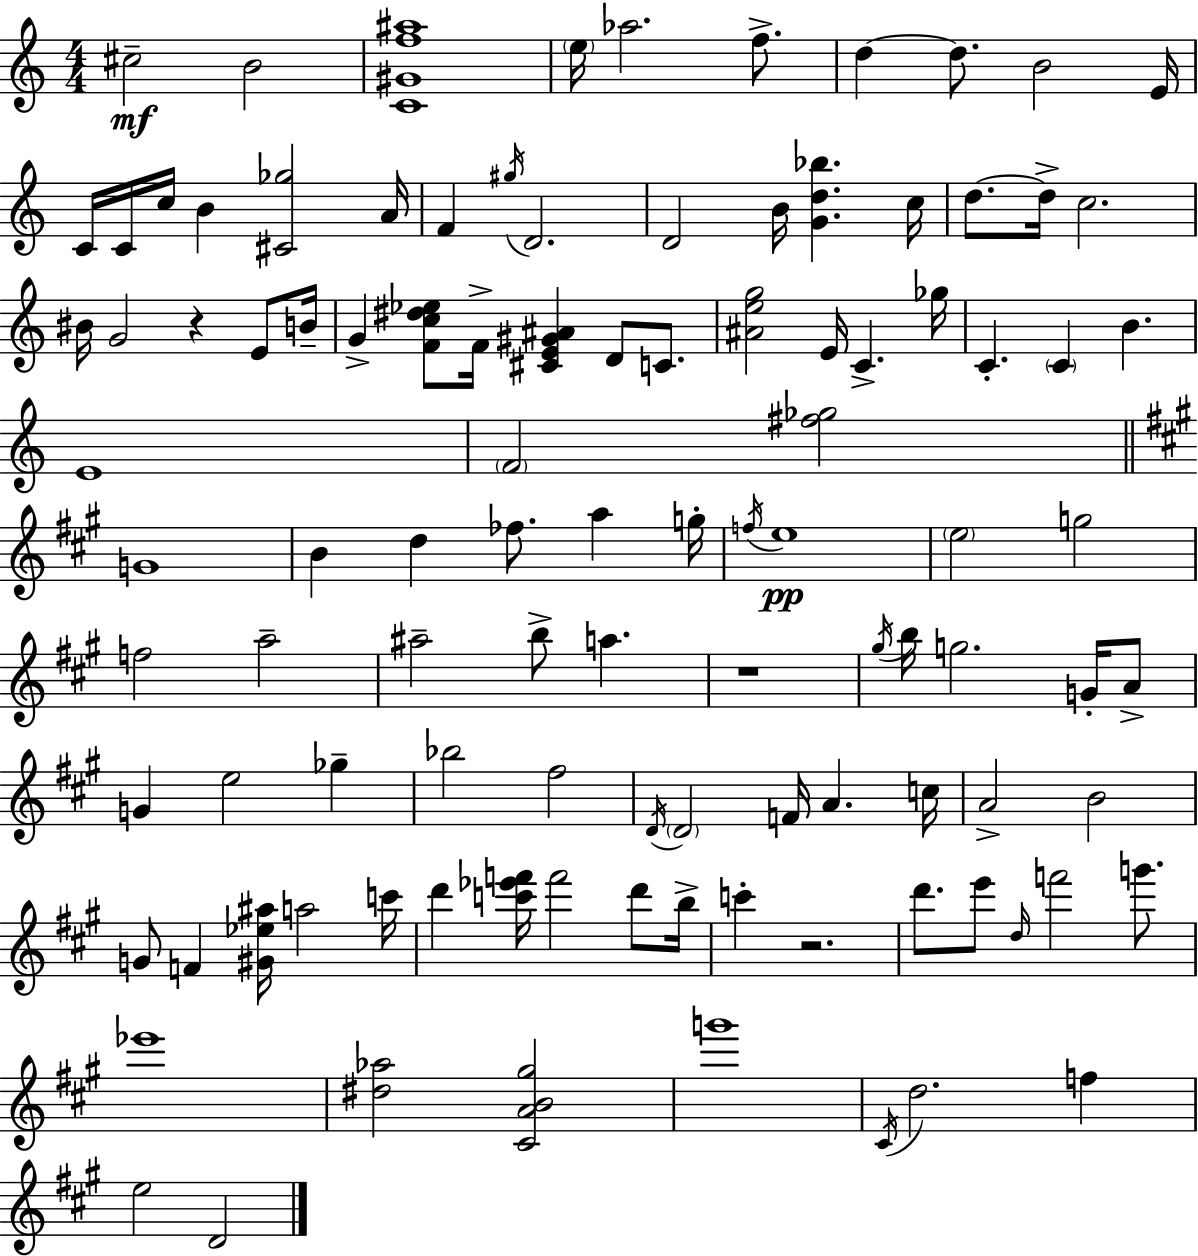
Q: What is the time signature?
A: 4/4